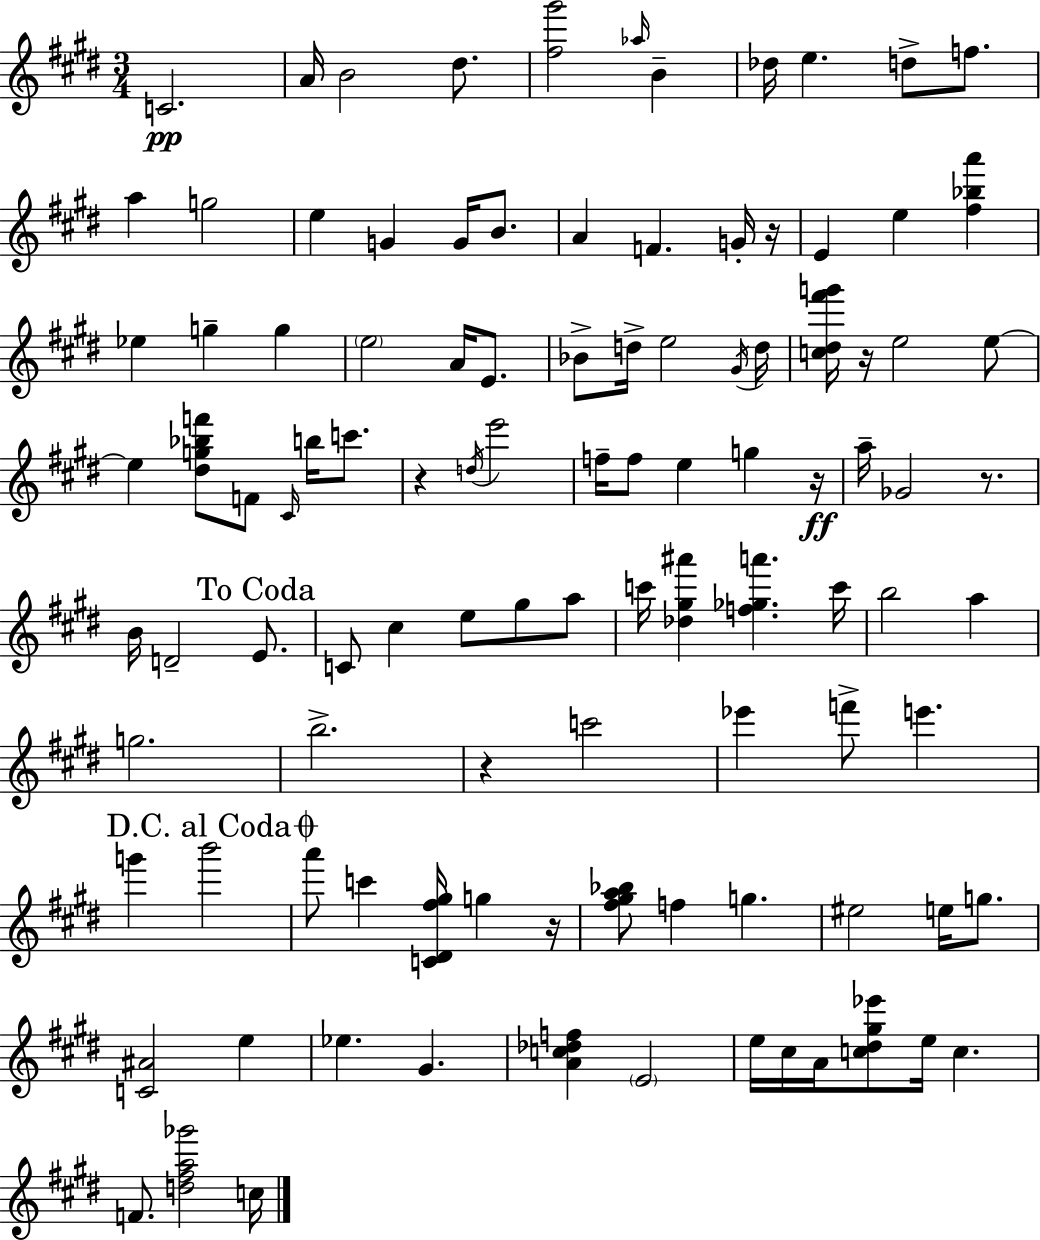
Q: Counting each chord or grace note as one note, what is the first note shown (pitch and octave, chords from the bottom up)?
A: C4